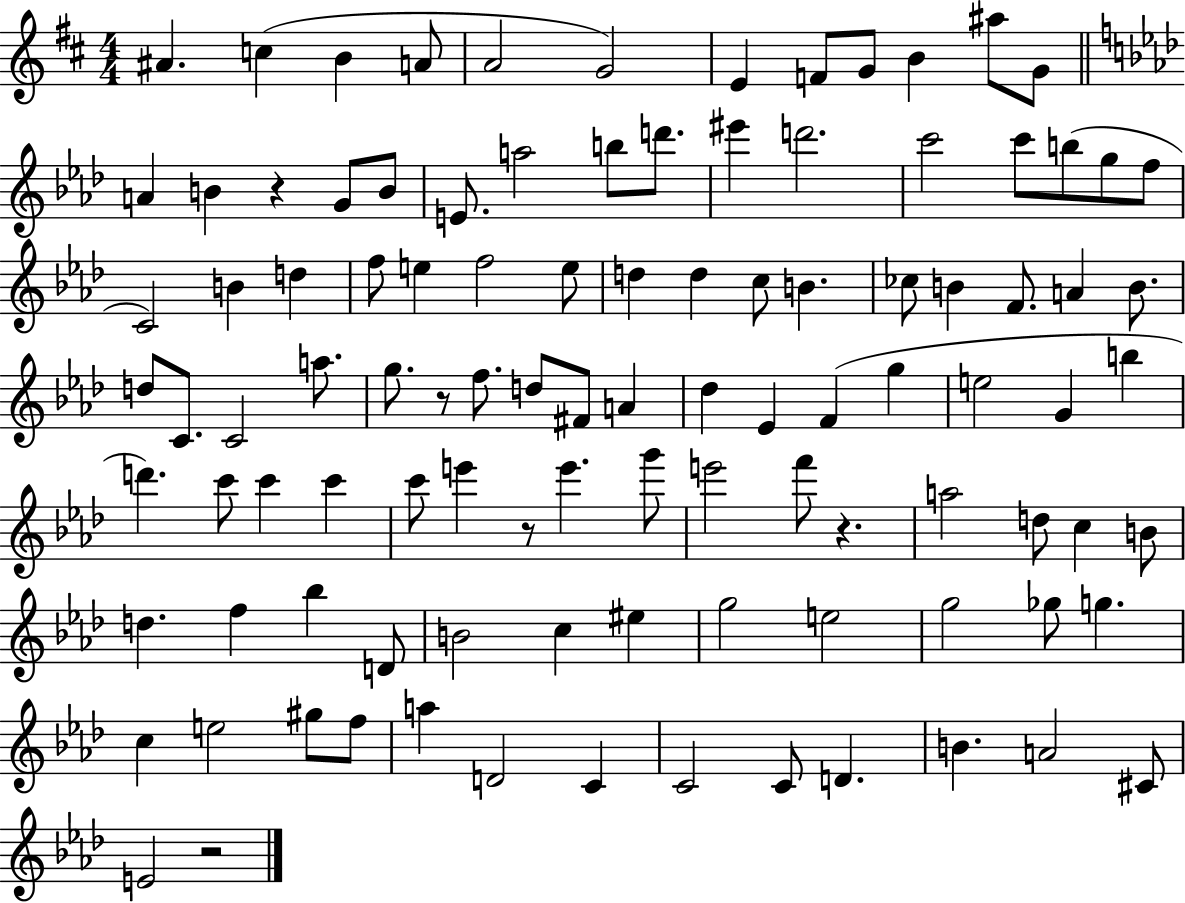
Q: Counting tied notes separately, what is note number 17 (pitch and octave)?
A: E4